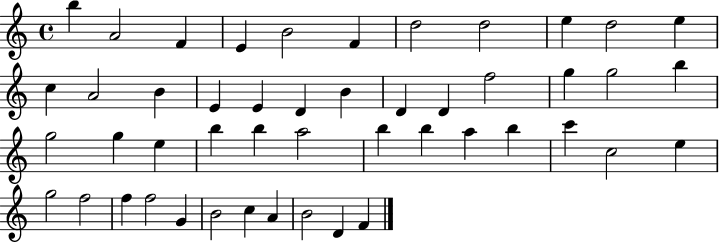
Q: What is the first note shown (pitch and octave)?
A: B5